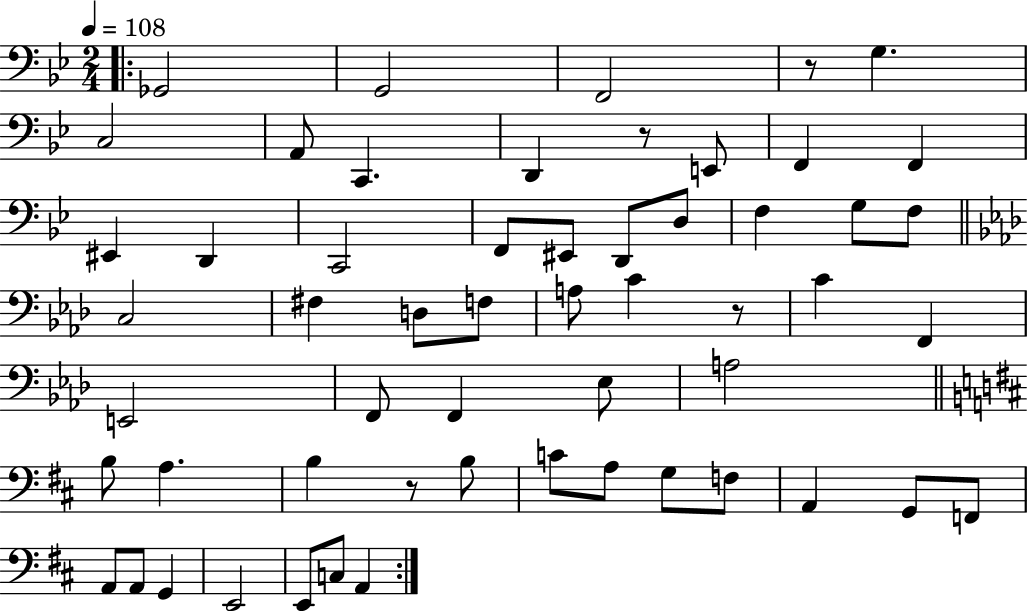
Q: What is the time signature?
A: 2/4